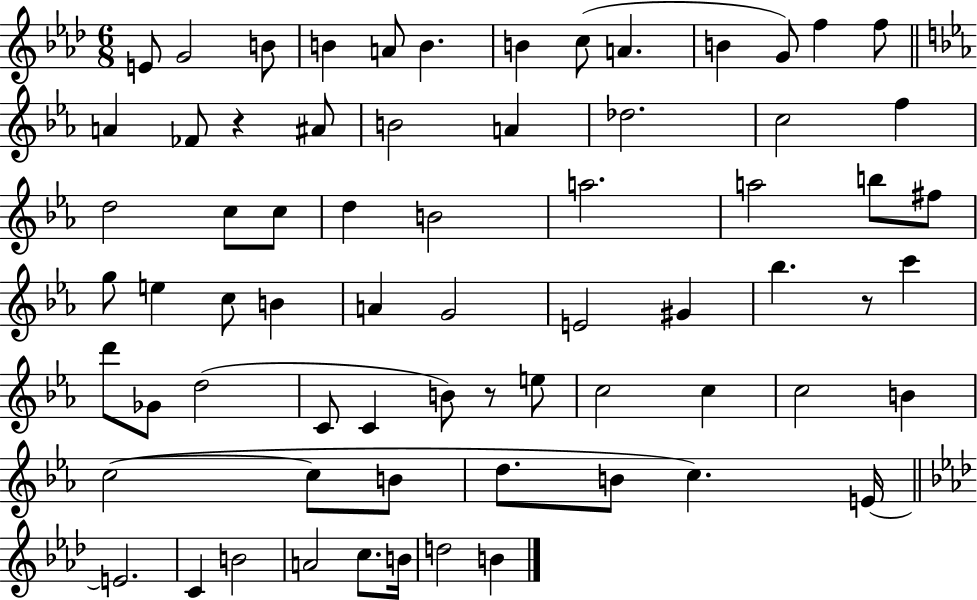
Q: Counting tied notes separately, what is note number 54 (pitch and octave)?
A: B4